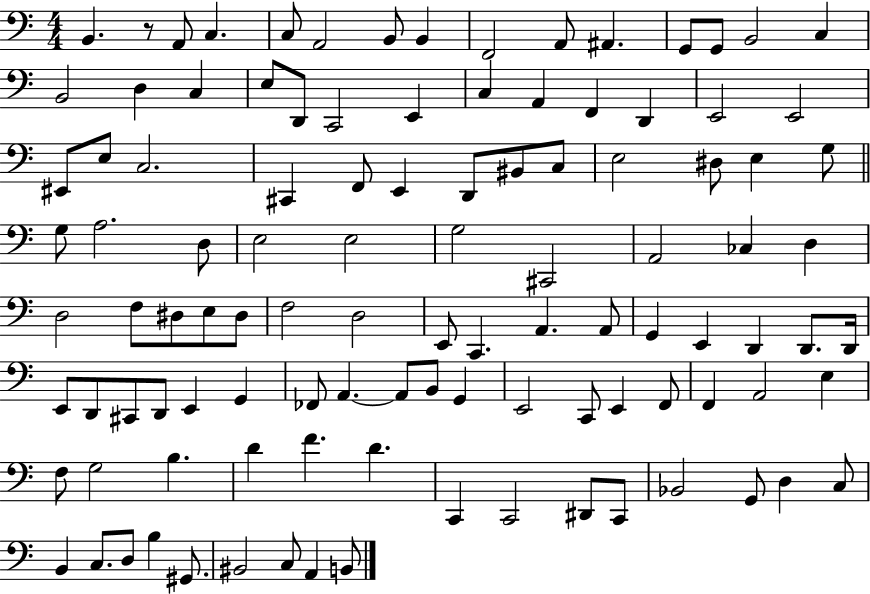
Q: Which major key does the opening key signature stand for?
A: C major